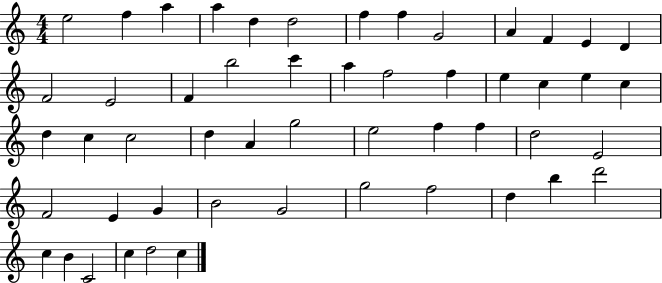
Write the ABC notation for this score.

X:1
T:
M:4/4
L:1/8
K:C
e4 f2 a2 | a2 d2 d4 | f2 f2 G4 | A2 F2 E2 D2 |
F4 E4 | F2 b4 c'2 | a2 f4 f2 | e2 c2 e2 c2 |
d2 c2 c4 | d2 A2 g4 | e4 f2 f2 | d4 E4 |
F4 E2 G2 | B4 G4 | g4 f4 | d2 b2 d'4 |
c2 B2 C4 | c2 d4 c2 |]